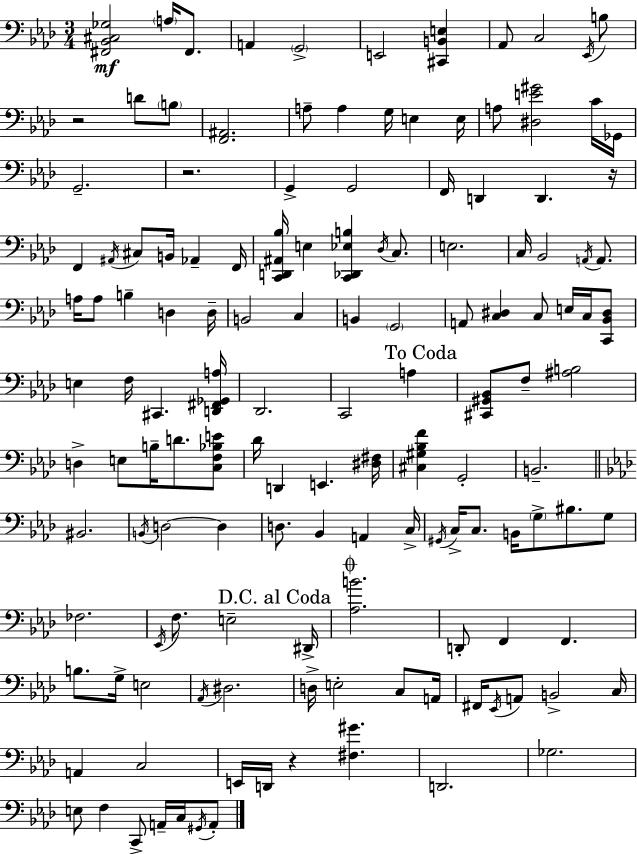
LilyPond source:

{
  \clef bass
  \numericTimeSignature
  \time 3/4
  \key aes \major
  <fis, bes, cis ges>2\mf \parenthesize a16 fis,8. | a,4 \parenthesize g,2-> | e,2 <cis, b, e>4 | aes,8 c2 \acciaccatura { ees,16 } b8 | \break r2 d'8 \parenthesize b8 | <f, ais,>2. | a8-- a4 g16 e4 e16 | a8 <dis e' gis'>2 c'16 ges,16 | \break g,2.-- | r2. | g,4-> g,2 | f,16 d,4 d,4. r16 | \break f,4 \acciaccatura { ais,16 } cis8 b,16 aes,4-- f,16 | <c, d, ais, bes>16 e4 <c, des, ees b>4 \acciaccatura { des16 } c8. | e2. | c16 bes,2 \acciaccatura { a,16 } a,8. | \break a16 a8 b4-- d4 d16-- | b,2 c4 | b,4 \parenthesize g,2 | a,8 <c dis>4 c8 e16 c16 <c, bes, dis>8 | \break e4 f16 cis,4. <d, fis, ges, a>16 | des,2. | c,2 a4 | \once \override Score.RehearsalMark.break-visibility = #begin-of-line-invisible \once \override Score.RehearsalMark.self-alignment-X = #RIGHT \mark "To Coda" <cis, gis, bes,>8 f8-- <ais b>2 | \break d4-> e8 b16-- d'8. <c f bes e'>8 | des'16 d,4 e,4. <dis fis>16 | <cis gis bes f'>4 g,2-. | b,2.-- | \break \bar "||" \break \key f \minor bis,2. | \acciaccatura { b,16 } d2~ d4 | d8. bes,4 a,4 c16-> | \acciaccatura { gis,16 } c16-> c8. b,16 \parenthesize g8-> bis8. g8 | \break fes2. | \acciaccatura { ees,16 } f8. e2-- dis,16-> | \once \override Score.RehearsalMark.break-visibility = #begin-of-line-invisible \once \override Score.RehearsalMark.self-alignment-X = #RIGHT \mark "D.C. al Coda" <>^\markup { \musicglyph "scripts.coda" } <aes b'>2. | d,8-. f,4 f,4. | \break b8. g16-> e2 | \acciaccatura { aes,16 } dis2. | d16-> e2-. c8 a,16 | fis,16 \acciaccatura { ees,16 } a,8 b,2-> c16 | \break a,4 c2 | e,16 d,16 r4 <fis gis'>4. | d,2. | ges2. | \break e8 f4 c,8-> a,16-- c16 \acciaccatura { gis,16 } a,8-. | \bar "|."
}